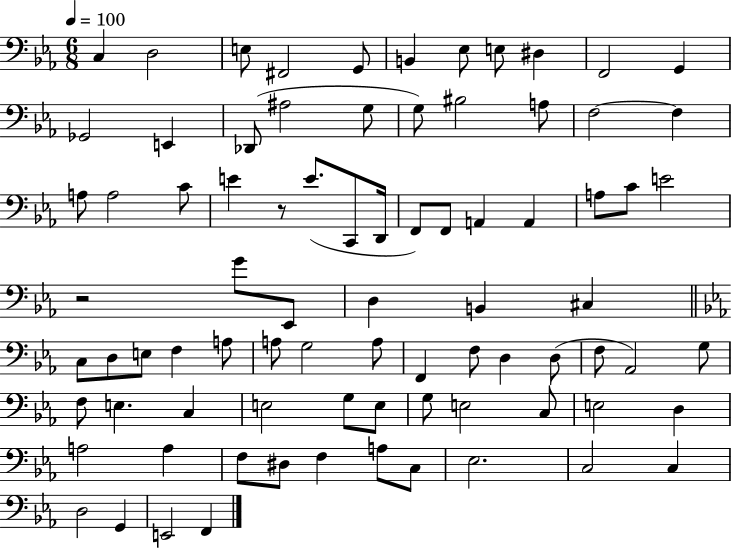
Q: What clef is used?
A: bass